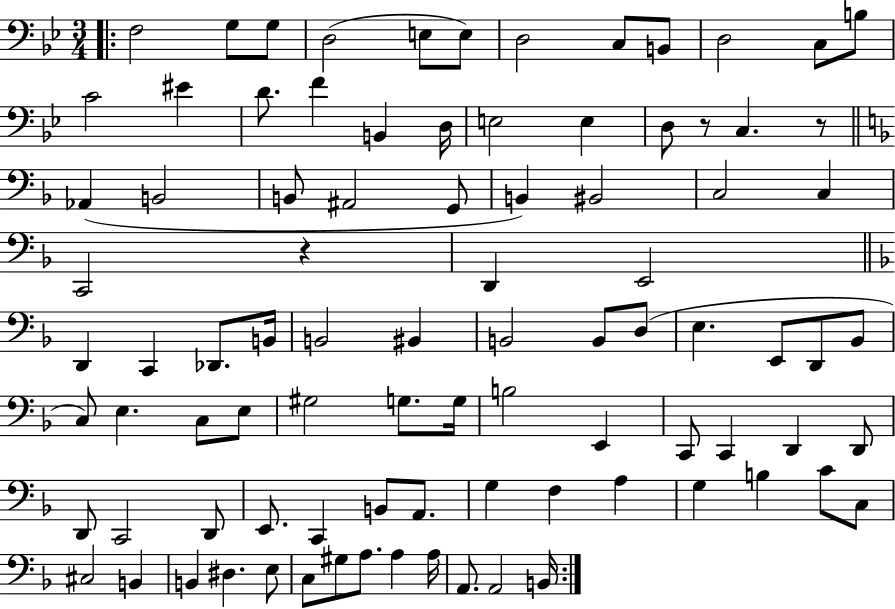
{
  \clef bass
  \numericTimeSignature
  \time 3/4
  \key bes \major
  \repeat volta 2 { \bar ".|:" f2 g8 g8 | d2( e8 e8) | d2 c8 b,8 | d2 c8 b8 | \break c'2 eis'4 | d'8. f'4 b,4 d16 | e2 e4 | d8 r8 c4. r8 | \break \bar "||" \break \key d \minor aes,4( b,2 | b,8 ais,2 g,8 | b,4) bis,2 | c2 c4 | \break c,2 r4 | d,4 e,2 | \bar "||" \break \key d \minor d,4 c,4 des,8. b,16 | b,2 bis,4 | b,2 b,8 d8( | e4. e,8 d,8 bes,8 | \break c8) e4. c8 e8 | gis2 g8. g16 | b2 e,4 | c,8 c,4 d,4 d,8 | \break d,8 c,2 d,8 | e,8. c,4 b,8 a,8. | g4 f4 a4 | g4 b4 c'8 c8 | \break cis2 b,4 | b,4 dis4. e8 | c8 gis8 a8. a4 a16 | a,8. a,2 b,16 | \break }
}